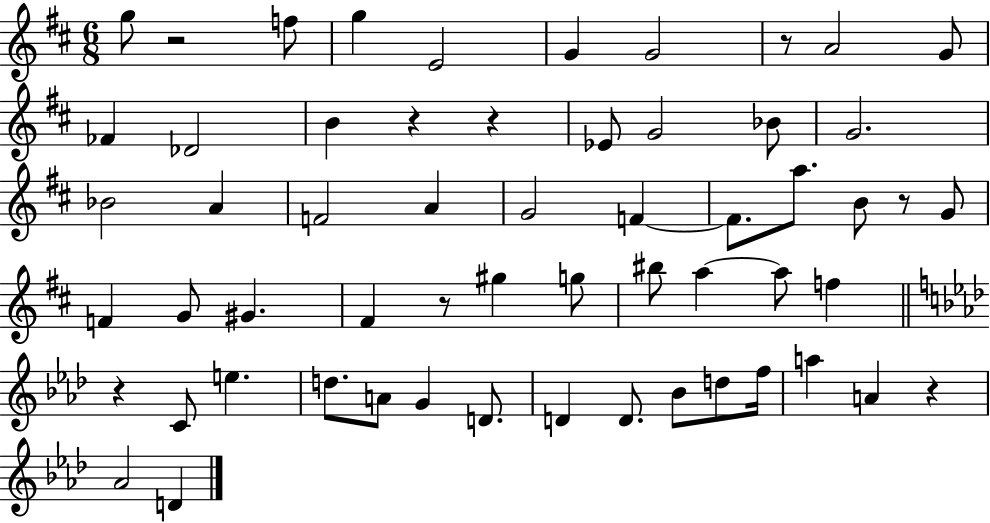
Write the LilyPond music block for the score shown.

{
  \clef treble
  \numericTimeSignature
  \time 6/8
  \key d \major
  g''8 r2 f''8 | g''4 e'2 | g'4 g'2 | r8 a'2 g'8 | \break fes'4 des'2 | b'4 r4 r4 | ees'8 g'2 bes'8 | g'2. | \break bes'2 a'4 | f'2 a'4 | g'2 f'4~ | f'8. a''8. b'8 r8 g'8 | \break f'4 g'8 gis'4. | fis'4 r8 gis''4 g''8 | bis''8 a''4~ a''8 f''4 | \bar "||" \break \key f \minor r4 c'8 e''4. | d''8. a'8 g'4 d'8. | d'4 d'8. bes'8 d''8 f''16 | a''4 a'4 r4 | \break aes'2 d'4 | \bar "|."
}